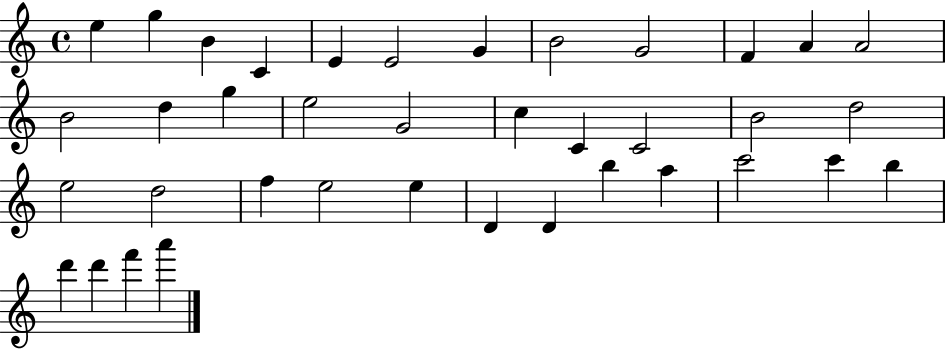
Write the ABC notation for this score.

X:1
T:
M:C
L:1/8
K:C
e2 g2 B2 C2 | E2 E4 G2 | B4 G4 | F2 A2 A4 |
B4 d2 g2 | e4 G4 | c2 C2 C4 | B4 d4 |
e4 d4 | f2 e4 e2 | D2 D2 b2 a2 | c'4 c'2 b2 |
d'2 d'2 f'2 a'2 |]